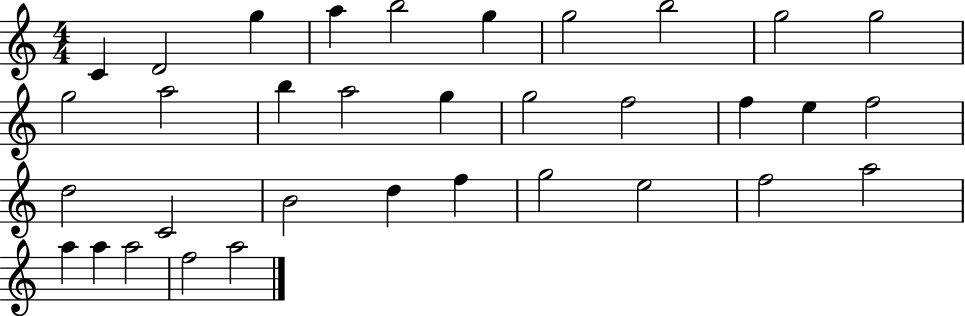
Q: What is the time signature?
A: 4/4